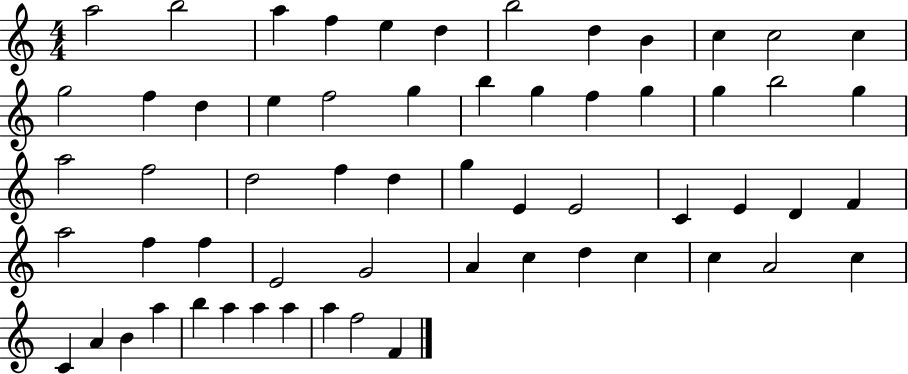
{
  \clef treble
  \numericTimeSignature
  \time 4/4
  \key c \major
  a''2 b''2 | a''4 f''4 e''4 d''4 | b''2 d''4 b'4 | c''4 c''2 c''4 | \break g''2 f''4 d''4 | e''4 f''2 g''4 | b''4 g''4 f''4 g''4 | g''4 b''2 g''4 | \break a''2 f''2 | d''2 f''4 d''4 | g''4 e'4 e'2 | c'4 e'4 d'4 f'4 | \break a''2 f''4 f''4 | e'2 g'2 | a'4 c''4 d''4 c''4 | c''4 a'2 c''4 | \break c'4 a'4 b'4 a''4 | b''4 a''4 a''4 a''4 | a''4 f''2 f'4 | \bar "|."
}